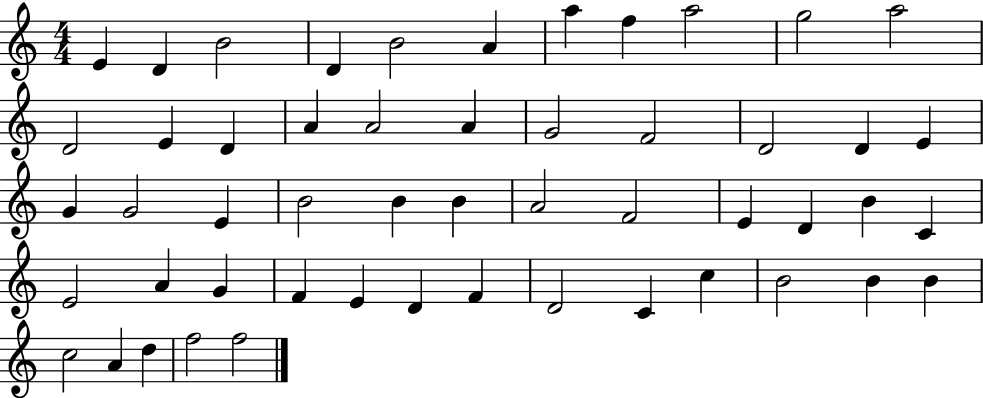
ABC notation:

X:1
T:
M:4/4
L:1/8
K:C
E2 D2 B4 | D2 B4 A2 | a2 f2 a4 | g4 a4 |
D4 E2 D2 | A2 A4 A2 | G4 F4 | D4 D2 E2 |
G2 G4 E2 | B4 B2 B2 | A4 F4 | E2 D2 B2 C2 |
E4 A2 G2 | F2 E2 D2 F2 | D4 C2 c2 | B4 B2 B2 |
c4 A2 d2 | f4 f4 |]